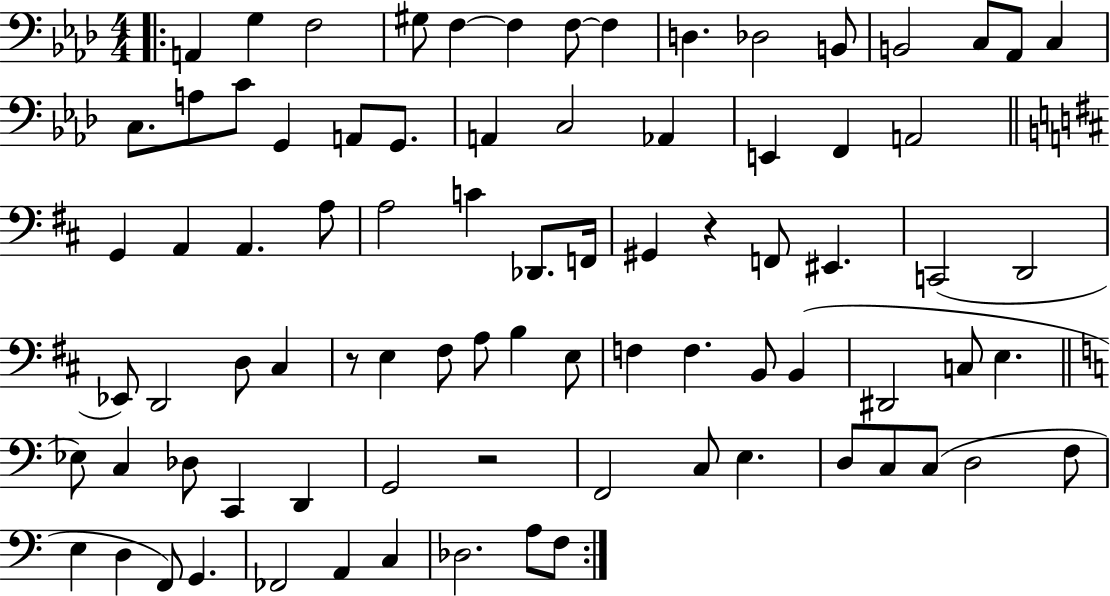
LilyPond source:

{
  \clef bass
  \numericTimeSignature
  \time 4/4
  \key aes \major
  \repeat volta 2 { \bar ".|:" a,4 g4 f2 | gis8 f4~ f4 f8~ f4 | d4. des2 b,8 | b,2 c8 aes,8 c4 | \break c8. a8 c'8 g,4 a,8 g,8. | a,4 c2 aes,4 | e,4 f,4 a,2 | \bar "||" \break \key b \minor g,4 a,4 a,4. a8 | a2 c'4 des,8. f,16 | gis,4 r4 f,8 eis,4. | c,2( d,2 | \break ees,8) d,2 d8 cis4 | r8 e4 fis8 a8 b4 e8 | f4 f4. b,8 b,4( | dis,2 c8 e4. | \break \bar "||" \break \key c \major ees8) c4 des8 c,4 d,4 | g,2 r2 | f,2 c8 e4. | d8 c8 c8( d2 f8 | \break e4 d4 f,8) g,4. | fes,2 a,4 c4 | des2. a8 f8 | }
}